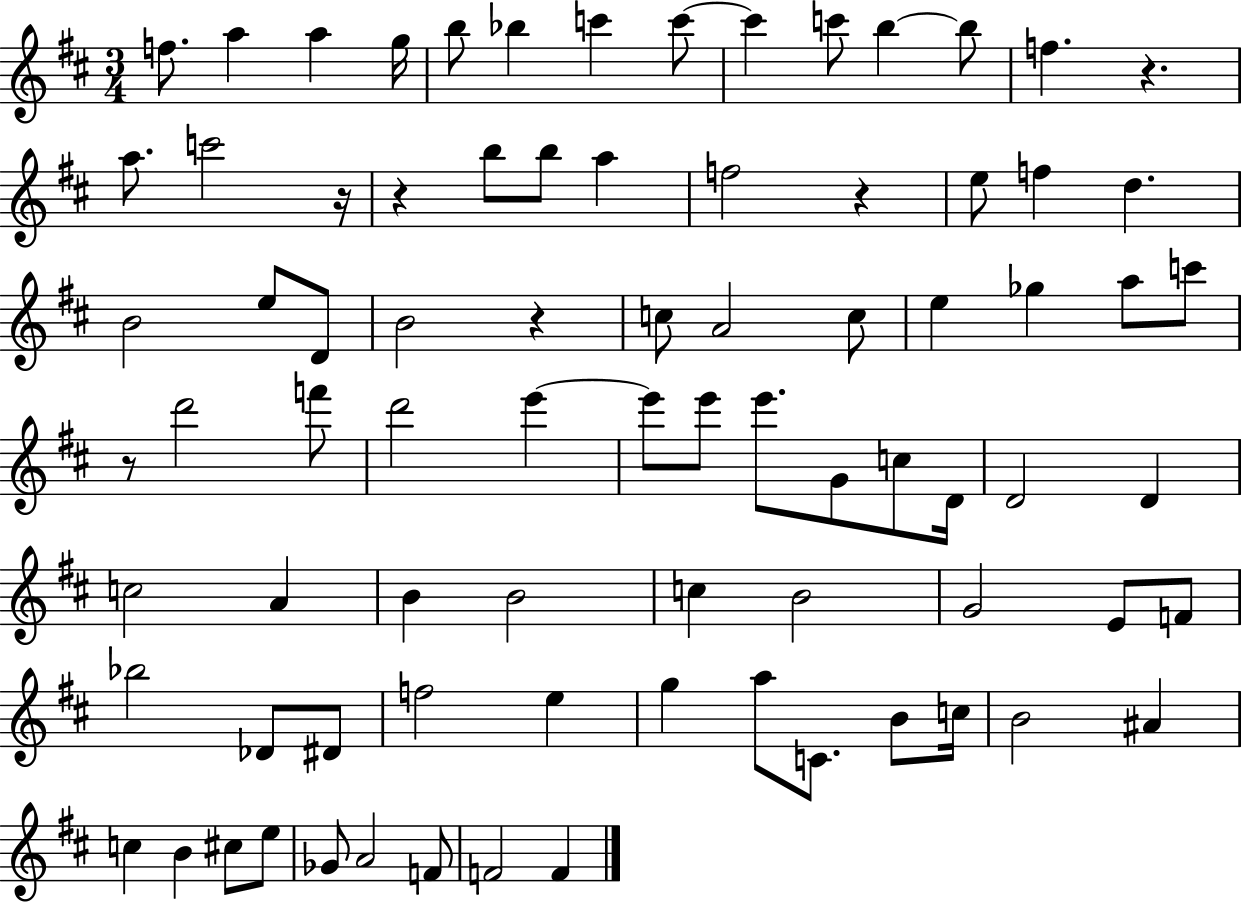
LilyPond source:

{
  \clef treble
  \numericTimeSignature
  \time 3/4
  \key d \major
  f''8. a''4 a''4 g''16 | b''8 bes''4 c'''4 c'''8~ | c'''4 c'''8 b''4~ b''8 | f''4. r4. | \break a''8. c'''2 r16 | r4 b''8 b''8 a''4 | f''2 r4 | e''8 f''4 d''4. | \break b'2 e''8 d'8 | b'2 r4 | c''8 a'2 c''8 | e''4 ges''4 a''8 c'''8 | \break r8 d'''2 f'''8 | d'''2 e'''4~ | e'''8 e'''8 e'''8. g'8 c''8 d'16 | d'2 d'4 | \break c''2 a'4 | b'4 b'2 | c''4 b'2 | g'2 e'8 f'8 | \break bes''2 des'8 dis'8 | f''2 e''4 | g''4 a''8 c'8. b'8 c''16 | b'2 ais'4 | \break c''4 b'4 cis''8 e''8 | ges'8 a'2 f'8 | f'2 f'4 | \bar "|."
}